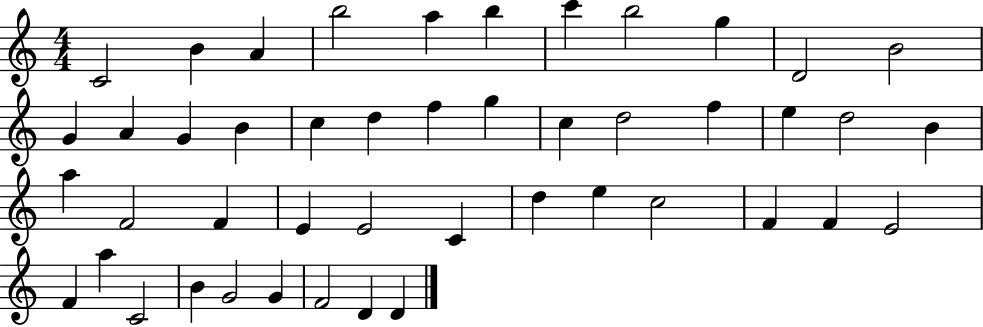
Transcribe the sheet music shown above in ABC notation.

X:1
T:
M:4/4
L:1/8
K:C
C4 B2 A2 | b4 a2 b2 | c'2 b4 g2 | D4 B4 |
G2 A2 G2 B2 | c2 d2 f2 g2 | c2 d4 f2 | e2 d4 B2 |
a2 F4 F2 | E2 E4 C2 | d2 e2 c4 | F2 F2 E4 |
F2 a2 C4 | B2 G4 G2 | F4 D2 D2 |]